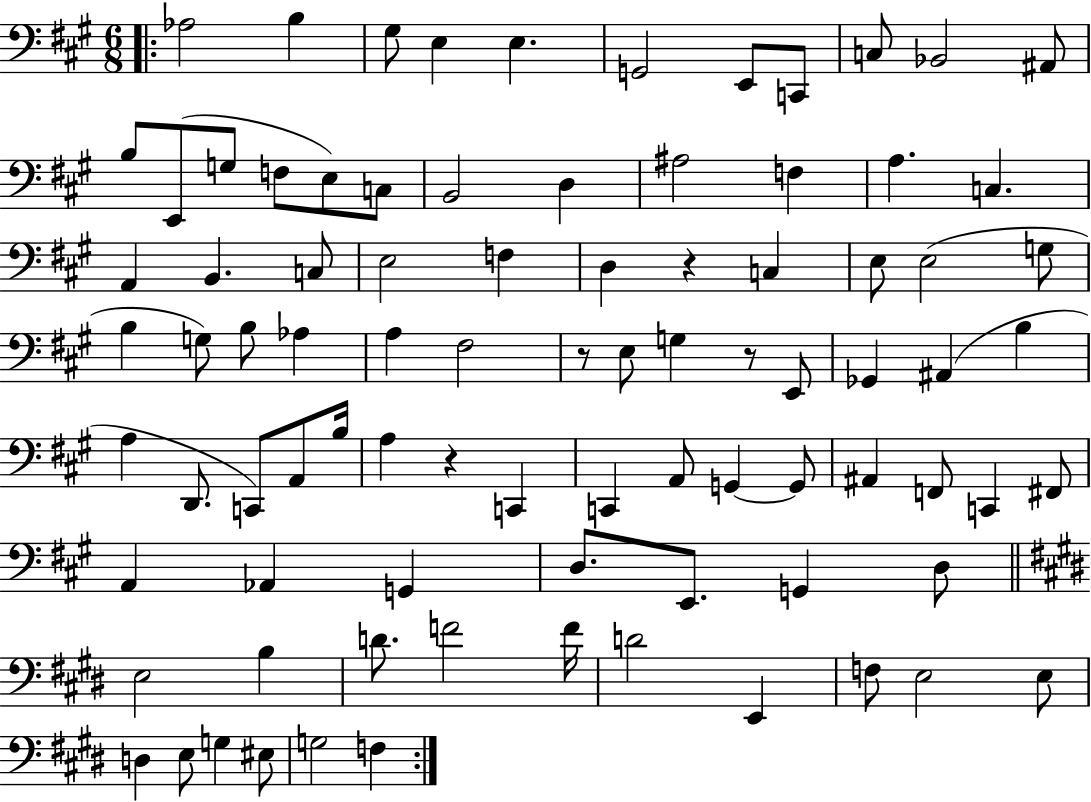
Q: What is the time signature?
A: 6/8